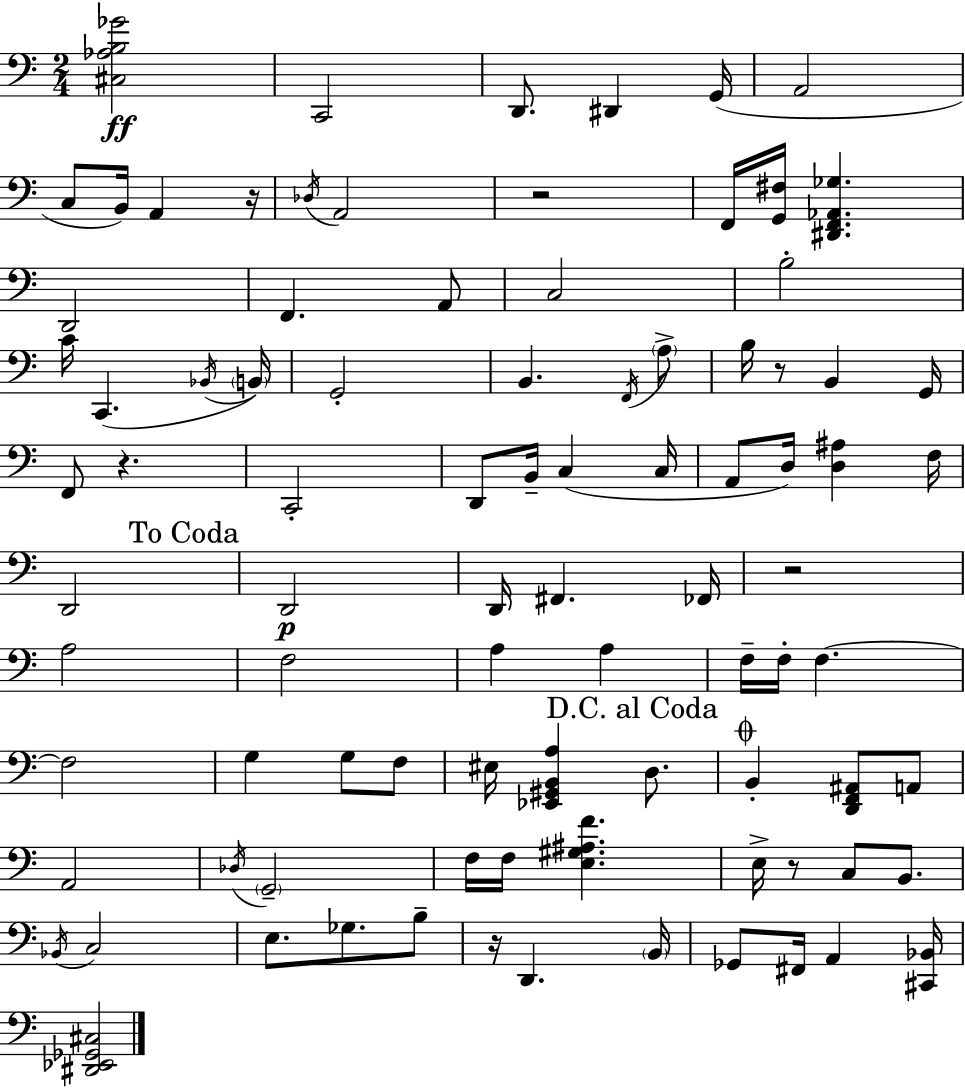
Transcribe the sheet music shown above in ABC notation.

X:1
T:
M:2/4
L:1/8
K:C clef=bass
!ff![^C,_A,B,_G]4 | C,,4 | D,,3/2 ^D,,2 (G,,/2 | A,,4 |
C, B,,/2) A,,2 z/2 | {/_D,/2} A,,4 | z4 | F,,/2 [G,,^F,]/2 [^D,,=F,,_A,,_G,]3 |
D,,4 | F,,3 A,, | C,4 | .B,4 |
C/2 (C,,3 {/_B,,/2} =B,,/2) | .G,,4 | B,,3 {/F,,/2} !accent!A, | B,/2 z B,,2 G,,/2 |
F,, z3 | .C,,4 | D,, !tenuto!B,,/2 (C,2 C,/2 | A,, D,/2) [D,^A,]2 F,/2 |
D,,4 "^To Coda"| !p!D,,4 | D,,/2 ^F,,3 _F,,/2 | z4 |
A,4 | F,4 | A,2 A,2 | !tenuto!F,/2 .F,/2 F,3- |
F,4 | G,2 G, F, | ^E,/2 [_E,,^G,,B,,A,]2 D,3/2 "^D.C. al Coda"| !coda!.B,,2 [D,,F,,^A,,] =A,, |
A,,4 | {/_D,/2} !tenuto!G,,4 | F,/2 F,/2 [E,^G,^A,F]3 | !accent!E,/2 z C, B,,3/2 |
{/_B,,/2} C,4 | E,3/2 _G,3/2 !tenuto!B, | z/2 D,,3 B,,/2 | _G,, ^F,,/2 A,,2 [^C,,_B,,]/2 |
[^D,,_E,,_G,,^C,]4 |]